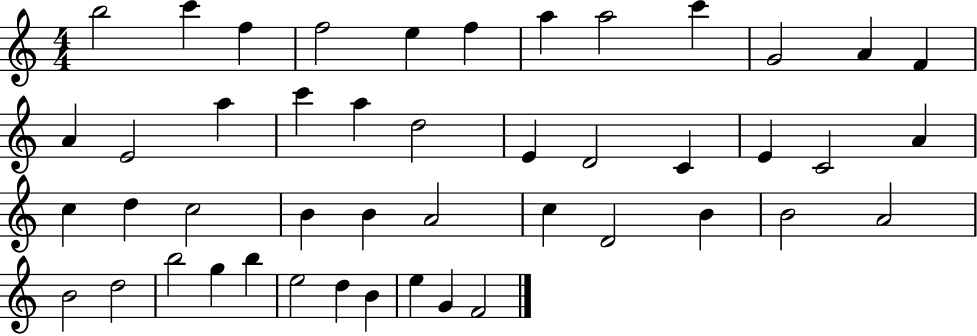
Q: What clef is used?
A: treble